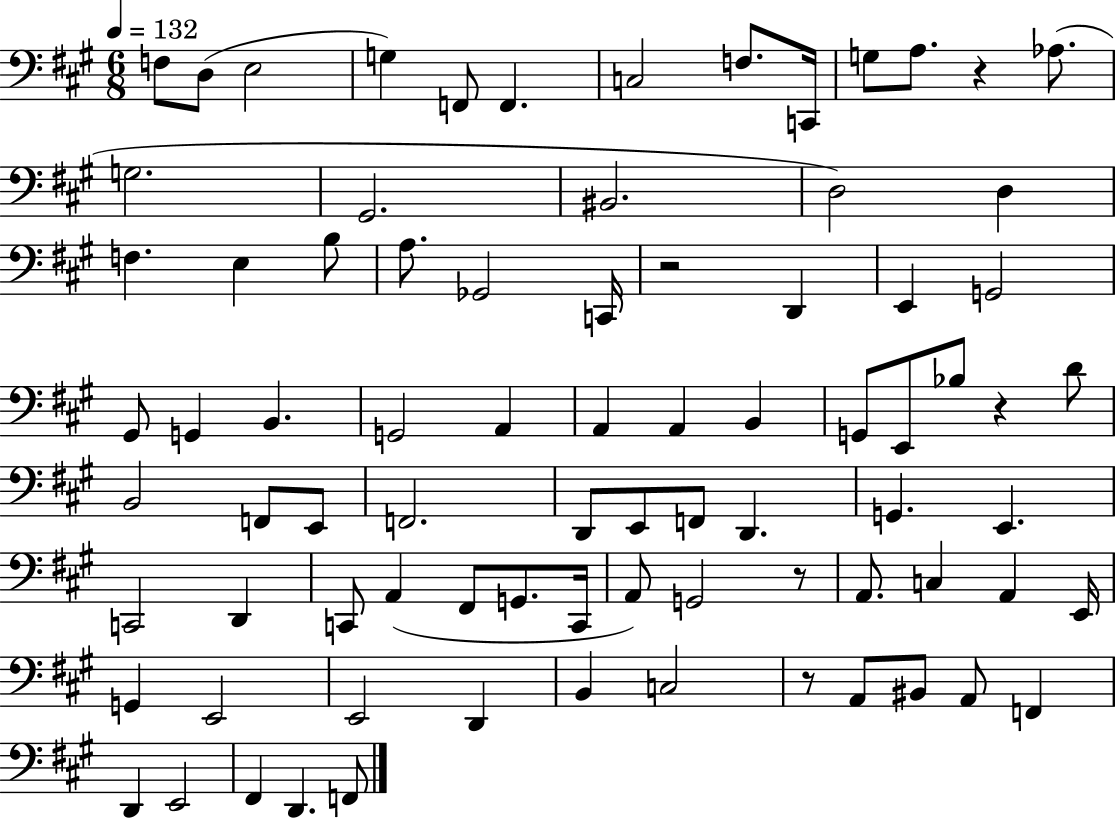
F3/e D3/e E3/h G3/q F2/e F2/q. C3/h F3/e. C2/s G3/e A3/e. R/q Ab3/e. G3/h. G#2/h. B#2/h. D3/h D3/q F3/q. E3/q B3/e A3/e. Gb2/h C2/s R/h D2/q E2/q G2/h G#2/e G2/q B2/q. G2/h A2/q A2/q A2/q B2/q G2/e E2/e Bb3/e R/q D4/e B2/h F2/e E2/e F2/h. D2/e E2/e F2/e D2/q. G2/q. E2/q. C2/h D2/q C2/e A2/q F#2/e G2/e. C2/s A2/e G2/h R/e A2/e. C3/q A2/q E2/s G2/q E2/h E2/h D2/q B2/q C3/h R/e A2/e B#2/e A2/e F2/q D2/q E2/h F#2/q D2/q. F2/e